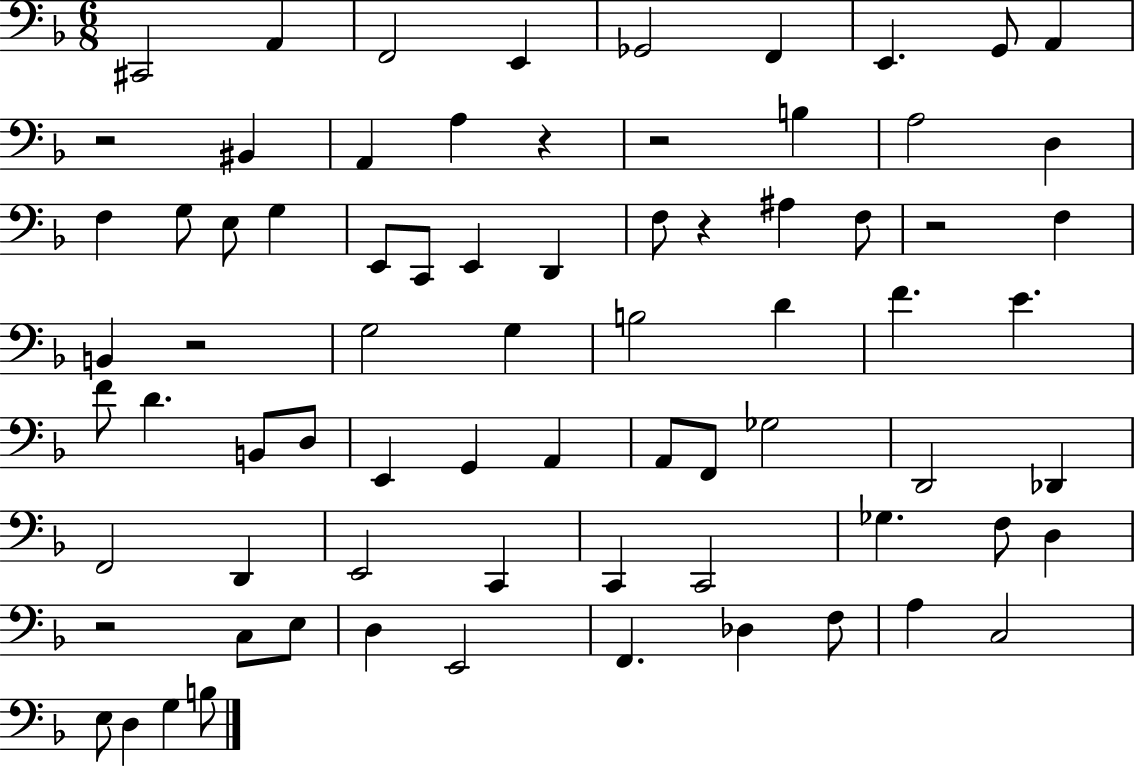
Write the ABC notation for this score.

X:1
T:
M:6/8
L:1/8
K:F clef=bass
^C,,4 A,,2 | F,,4 E,,2 | _G,,4 F,,2 | E,,3 G,, A,,2 |
z4 ^B,,2 | A,,2 A,2 z2 | z4 =B,2 | A,4 D,2 |
F,2 G, E, G,2 | E,, C,, E,,2 D,,2 | F, z2 ^A,2 F, | z4 F,2 |
=B,,2 z4 | G,4 G,2 | =B,4 D2 | F3 E3 |
F D3 =B,, D, | E,,2 G,,2 A,,2 | A,, F,, _G,4 | D,,4 _D,,2 |
F,,4 D,,2 | E,,4 C,,2 | C,,2 C,,4 | _G,3 F, D,2 |
z4 C, E, | D,2 E,,4 | F,,3 _D,2 F, | A,2 C,4 |
E, D,2 G,2 =B, |]